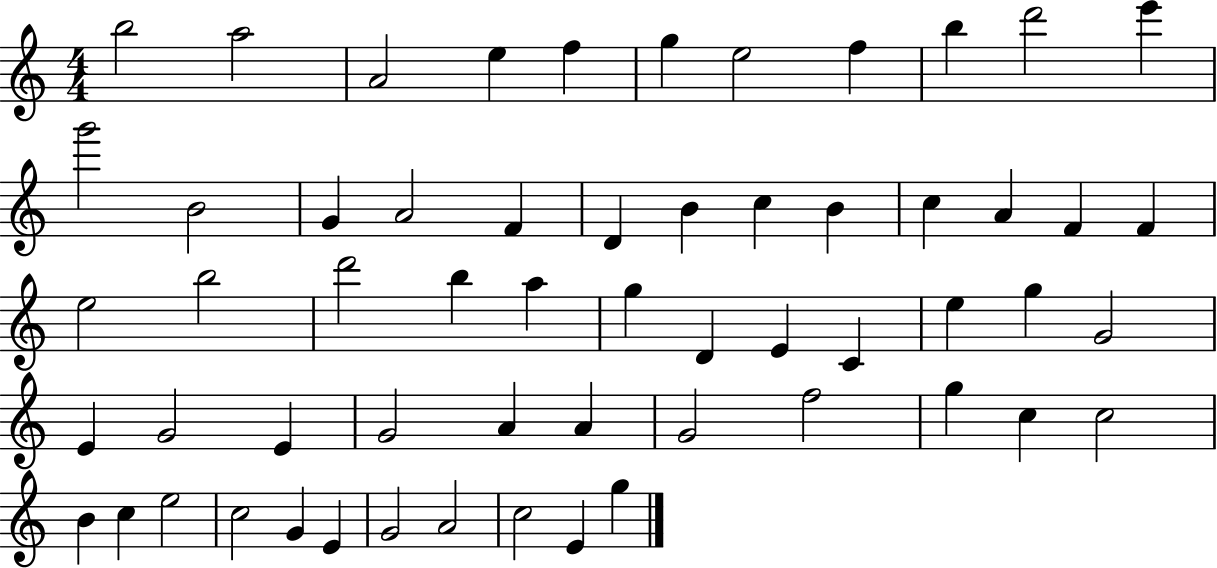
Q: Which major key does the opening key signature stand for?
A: C major